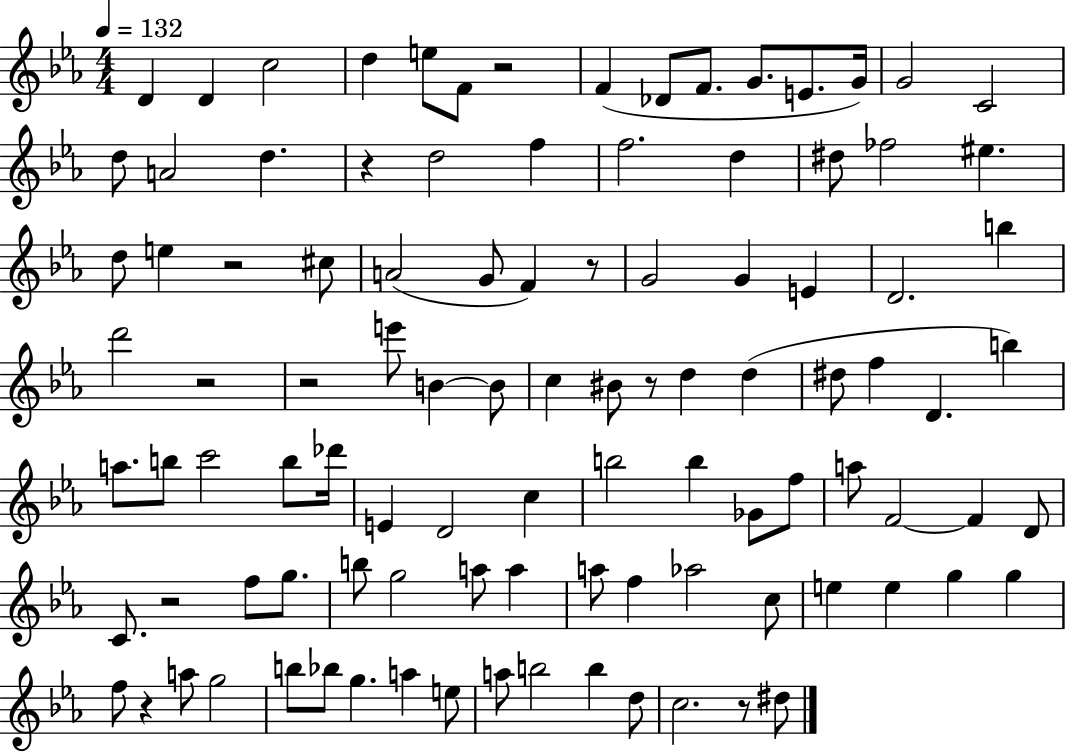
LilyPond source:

{
  \clef treble
  \numericTimeSignature
  \time 4/4
  \key ees \major
  \tempo 4 = 132
  d'4 d'4 c''2 | d''4 e''8 f'8 r2 | f'4( des'8 f'8. g'8. e'8. g'16) | g'2 c'2 | \break d''8 a'2 d''4. | r4 d''2 f''4 | f''2. d''4 | dis''8 fes''2 eis''4. | \break d''8 e''4 r2 cis''8 | a'2( g'8 f'4) r8 | g'2 g'4 e'4 | d'2. b''4 | \break d'''2 r2 | r2 e'''8 b'4~ b'8 | c''4 bis'8 r8 d''4 d''4( | dis''8 f''4 d'4. b''4) | \break a''8. b''8 c'''2 b''8 des'''16 | e'4 d'2 c''4 | b''2 b''4 ges'8 f''8 | a''8 f'2~ f'4 d'8 | \break c'8. r2 f''8 g''8. | b''8 g''2 a''8 a''4 | a''8 f''4 aes''2 c''8 | e''4 e''4 g''4 g''4 | \break f''8 r4 a''8 g''2 | b''8 bes''8 g''4. a''4 e''8 | a''8 b''2 b''4 d''8 | c''2. r8 dis''8 | \break \bar "|."
}